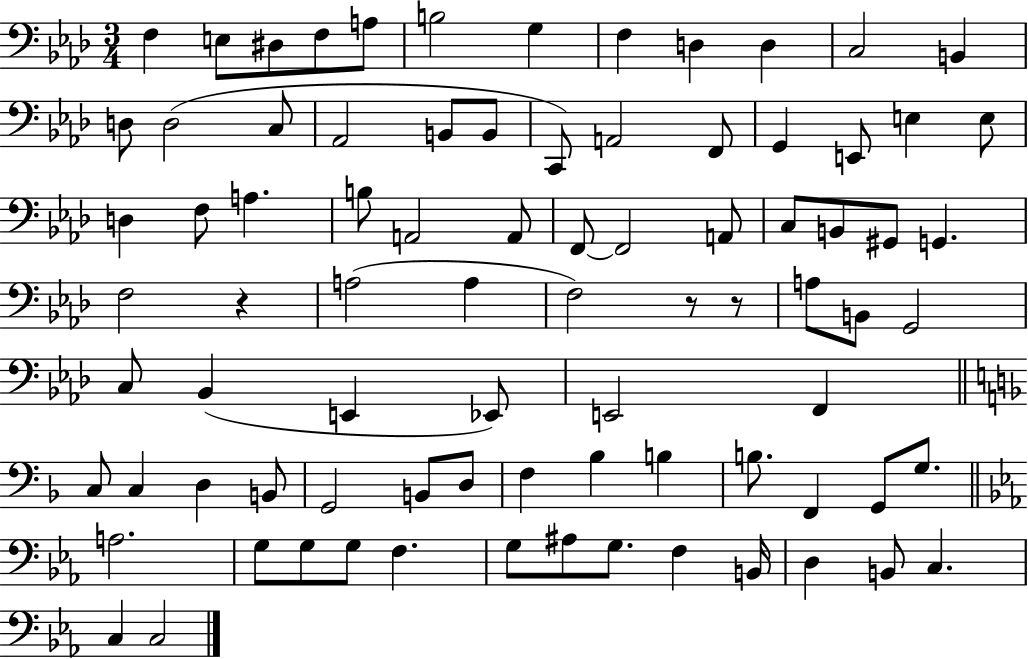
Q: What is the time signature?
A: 3/4